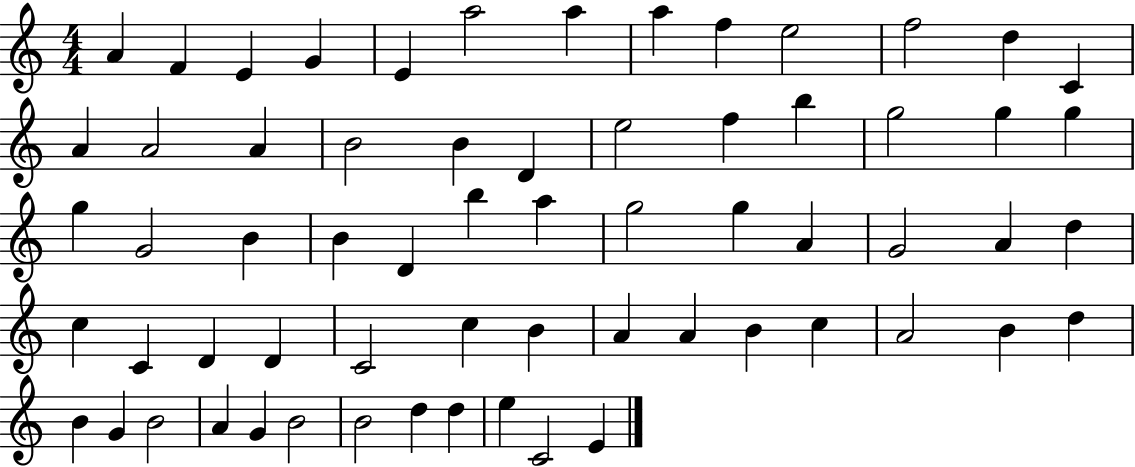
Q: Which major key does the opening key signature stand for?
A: C major